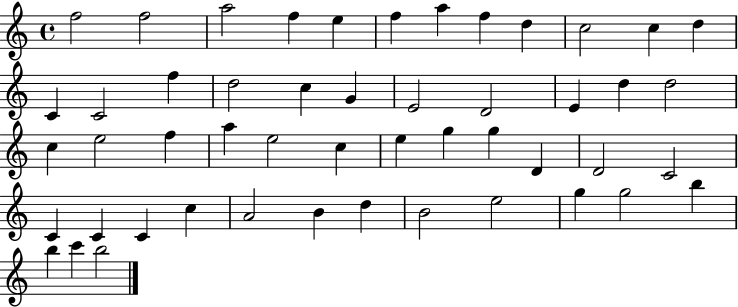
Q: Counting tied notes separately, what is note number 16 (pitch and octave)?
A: D5